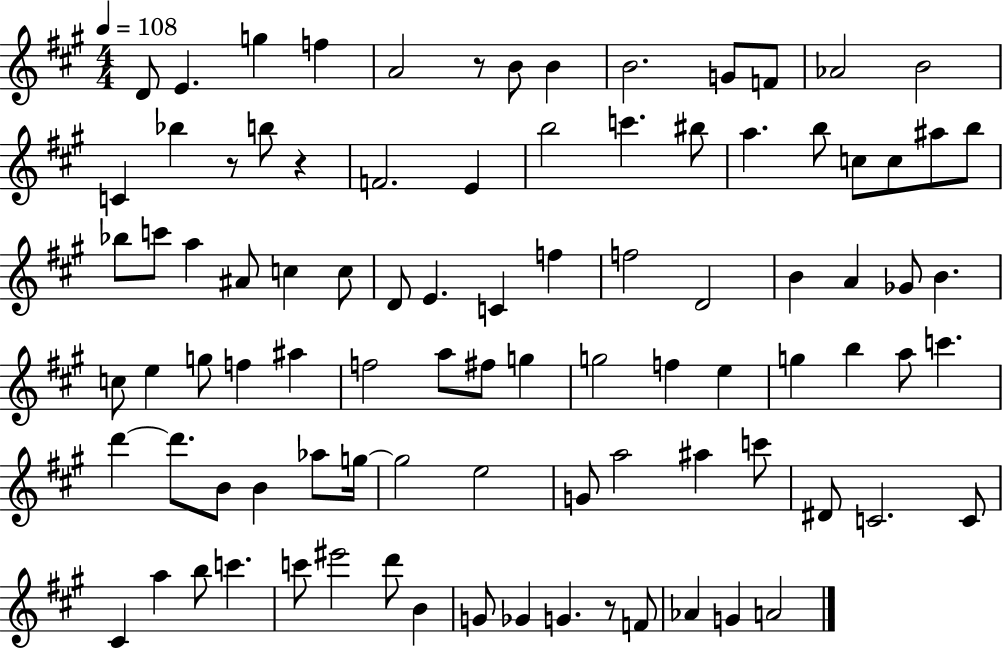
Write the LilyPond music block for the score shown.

{
  \clef treble
  \numericTimeSignature
  \time 4/4
  \key a \major
  \tempo 4 = 108
  d'8 e'4. g''4 f''4 | a'2 r8 b'8 b'4 | b'2. g'8 f'8 | aes'2 b'2 | \break c'4 bes''4 r8 b''8 r4 | f'2. e'4 | b''2 c'''4. bis''8 | a''4. b''8 c''8 c''8 ais''8 b''8 | \break bes''8 c'''8 a''4 ais'8 c''4 c''8 | d'8 e'4. c'4 f''4 | f''2 d'2 | b'4 a'4 ges'8 b'4. | \break c''8 e''4 g''8 f''4 ais''4 | f''2 a''8 fis''8 g''4 | g''2 f''4 e''4 | g''4 b''4 a''8 c'''4. | \break d'''4~ d'''8. b'8 b'4 aes''8 g''16~ | g''2 e''2 | g'8 a''2 ais''4 c'''8 | dis'8 c'2. c'8 | \break cis'4 a''4 b''8 c'''4. | c'''8 eis'''2 d'''8 b'4 | g'8 ges'4 g'4. r8 f'8 | aes'4 g'4 a'2 | \break \bar "|."
}